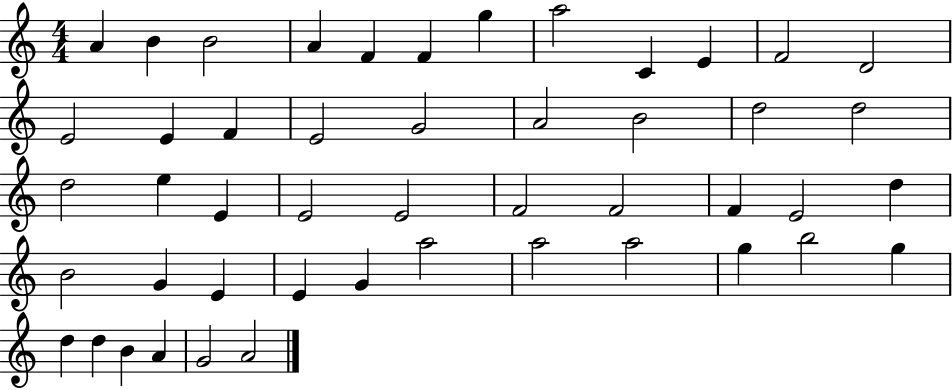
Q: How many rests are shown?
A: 0